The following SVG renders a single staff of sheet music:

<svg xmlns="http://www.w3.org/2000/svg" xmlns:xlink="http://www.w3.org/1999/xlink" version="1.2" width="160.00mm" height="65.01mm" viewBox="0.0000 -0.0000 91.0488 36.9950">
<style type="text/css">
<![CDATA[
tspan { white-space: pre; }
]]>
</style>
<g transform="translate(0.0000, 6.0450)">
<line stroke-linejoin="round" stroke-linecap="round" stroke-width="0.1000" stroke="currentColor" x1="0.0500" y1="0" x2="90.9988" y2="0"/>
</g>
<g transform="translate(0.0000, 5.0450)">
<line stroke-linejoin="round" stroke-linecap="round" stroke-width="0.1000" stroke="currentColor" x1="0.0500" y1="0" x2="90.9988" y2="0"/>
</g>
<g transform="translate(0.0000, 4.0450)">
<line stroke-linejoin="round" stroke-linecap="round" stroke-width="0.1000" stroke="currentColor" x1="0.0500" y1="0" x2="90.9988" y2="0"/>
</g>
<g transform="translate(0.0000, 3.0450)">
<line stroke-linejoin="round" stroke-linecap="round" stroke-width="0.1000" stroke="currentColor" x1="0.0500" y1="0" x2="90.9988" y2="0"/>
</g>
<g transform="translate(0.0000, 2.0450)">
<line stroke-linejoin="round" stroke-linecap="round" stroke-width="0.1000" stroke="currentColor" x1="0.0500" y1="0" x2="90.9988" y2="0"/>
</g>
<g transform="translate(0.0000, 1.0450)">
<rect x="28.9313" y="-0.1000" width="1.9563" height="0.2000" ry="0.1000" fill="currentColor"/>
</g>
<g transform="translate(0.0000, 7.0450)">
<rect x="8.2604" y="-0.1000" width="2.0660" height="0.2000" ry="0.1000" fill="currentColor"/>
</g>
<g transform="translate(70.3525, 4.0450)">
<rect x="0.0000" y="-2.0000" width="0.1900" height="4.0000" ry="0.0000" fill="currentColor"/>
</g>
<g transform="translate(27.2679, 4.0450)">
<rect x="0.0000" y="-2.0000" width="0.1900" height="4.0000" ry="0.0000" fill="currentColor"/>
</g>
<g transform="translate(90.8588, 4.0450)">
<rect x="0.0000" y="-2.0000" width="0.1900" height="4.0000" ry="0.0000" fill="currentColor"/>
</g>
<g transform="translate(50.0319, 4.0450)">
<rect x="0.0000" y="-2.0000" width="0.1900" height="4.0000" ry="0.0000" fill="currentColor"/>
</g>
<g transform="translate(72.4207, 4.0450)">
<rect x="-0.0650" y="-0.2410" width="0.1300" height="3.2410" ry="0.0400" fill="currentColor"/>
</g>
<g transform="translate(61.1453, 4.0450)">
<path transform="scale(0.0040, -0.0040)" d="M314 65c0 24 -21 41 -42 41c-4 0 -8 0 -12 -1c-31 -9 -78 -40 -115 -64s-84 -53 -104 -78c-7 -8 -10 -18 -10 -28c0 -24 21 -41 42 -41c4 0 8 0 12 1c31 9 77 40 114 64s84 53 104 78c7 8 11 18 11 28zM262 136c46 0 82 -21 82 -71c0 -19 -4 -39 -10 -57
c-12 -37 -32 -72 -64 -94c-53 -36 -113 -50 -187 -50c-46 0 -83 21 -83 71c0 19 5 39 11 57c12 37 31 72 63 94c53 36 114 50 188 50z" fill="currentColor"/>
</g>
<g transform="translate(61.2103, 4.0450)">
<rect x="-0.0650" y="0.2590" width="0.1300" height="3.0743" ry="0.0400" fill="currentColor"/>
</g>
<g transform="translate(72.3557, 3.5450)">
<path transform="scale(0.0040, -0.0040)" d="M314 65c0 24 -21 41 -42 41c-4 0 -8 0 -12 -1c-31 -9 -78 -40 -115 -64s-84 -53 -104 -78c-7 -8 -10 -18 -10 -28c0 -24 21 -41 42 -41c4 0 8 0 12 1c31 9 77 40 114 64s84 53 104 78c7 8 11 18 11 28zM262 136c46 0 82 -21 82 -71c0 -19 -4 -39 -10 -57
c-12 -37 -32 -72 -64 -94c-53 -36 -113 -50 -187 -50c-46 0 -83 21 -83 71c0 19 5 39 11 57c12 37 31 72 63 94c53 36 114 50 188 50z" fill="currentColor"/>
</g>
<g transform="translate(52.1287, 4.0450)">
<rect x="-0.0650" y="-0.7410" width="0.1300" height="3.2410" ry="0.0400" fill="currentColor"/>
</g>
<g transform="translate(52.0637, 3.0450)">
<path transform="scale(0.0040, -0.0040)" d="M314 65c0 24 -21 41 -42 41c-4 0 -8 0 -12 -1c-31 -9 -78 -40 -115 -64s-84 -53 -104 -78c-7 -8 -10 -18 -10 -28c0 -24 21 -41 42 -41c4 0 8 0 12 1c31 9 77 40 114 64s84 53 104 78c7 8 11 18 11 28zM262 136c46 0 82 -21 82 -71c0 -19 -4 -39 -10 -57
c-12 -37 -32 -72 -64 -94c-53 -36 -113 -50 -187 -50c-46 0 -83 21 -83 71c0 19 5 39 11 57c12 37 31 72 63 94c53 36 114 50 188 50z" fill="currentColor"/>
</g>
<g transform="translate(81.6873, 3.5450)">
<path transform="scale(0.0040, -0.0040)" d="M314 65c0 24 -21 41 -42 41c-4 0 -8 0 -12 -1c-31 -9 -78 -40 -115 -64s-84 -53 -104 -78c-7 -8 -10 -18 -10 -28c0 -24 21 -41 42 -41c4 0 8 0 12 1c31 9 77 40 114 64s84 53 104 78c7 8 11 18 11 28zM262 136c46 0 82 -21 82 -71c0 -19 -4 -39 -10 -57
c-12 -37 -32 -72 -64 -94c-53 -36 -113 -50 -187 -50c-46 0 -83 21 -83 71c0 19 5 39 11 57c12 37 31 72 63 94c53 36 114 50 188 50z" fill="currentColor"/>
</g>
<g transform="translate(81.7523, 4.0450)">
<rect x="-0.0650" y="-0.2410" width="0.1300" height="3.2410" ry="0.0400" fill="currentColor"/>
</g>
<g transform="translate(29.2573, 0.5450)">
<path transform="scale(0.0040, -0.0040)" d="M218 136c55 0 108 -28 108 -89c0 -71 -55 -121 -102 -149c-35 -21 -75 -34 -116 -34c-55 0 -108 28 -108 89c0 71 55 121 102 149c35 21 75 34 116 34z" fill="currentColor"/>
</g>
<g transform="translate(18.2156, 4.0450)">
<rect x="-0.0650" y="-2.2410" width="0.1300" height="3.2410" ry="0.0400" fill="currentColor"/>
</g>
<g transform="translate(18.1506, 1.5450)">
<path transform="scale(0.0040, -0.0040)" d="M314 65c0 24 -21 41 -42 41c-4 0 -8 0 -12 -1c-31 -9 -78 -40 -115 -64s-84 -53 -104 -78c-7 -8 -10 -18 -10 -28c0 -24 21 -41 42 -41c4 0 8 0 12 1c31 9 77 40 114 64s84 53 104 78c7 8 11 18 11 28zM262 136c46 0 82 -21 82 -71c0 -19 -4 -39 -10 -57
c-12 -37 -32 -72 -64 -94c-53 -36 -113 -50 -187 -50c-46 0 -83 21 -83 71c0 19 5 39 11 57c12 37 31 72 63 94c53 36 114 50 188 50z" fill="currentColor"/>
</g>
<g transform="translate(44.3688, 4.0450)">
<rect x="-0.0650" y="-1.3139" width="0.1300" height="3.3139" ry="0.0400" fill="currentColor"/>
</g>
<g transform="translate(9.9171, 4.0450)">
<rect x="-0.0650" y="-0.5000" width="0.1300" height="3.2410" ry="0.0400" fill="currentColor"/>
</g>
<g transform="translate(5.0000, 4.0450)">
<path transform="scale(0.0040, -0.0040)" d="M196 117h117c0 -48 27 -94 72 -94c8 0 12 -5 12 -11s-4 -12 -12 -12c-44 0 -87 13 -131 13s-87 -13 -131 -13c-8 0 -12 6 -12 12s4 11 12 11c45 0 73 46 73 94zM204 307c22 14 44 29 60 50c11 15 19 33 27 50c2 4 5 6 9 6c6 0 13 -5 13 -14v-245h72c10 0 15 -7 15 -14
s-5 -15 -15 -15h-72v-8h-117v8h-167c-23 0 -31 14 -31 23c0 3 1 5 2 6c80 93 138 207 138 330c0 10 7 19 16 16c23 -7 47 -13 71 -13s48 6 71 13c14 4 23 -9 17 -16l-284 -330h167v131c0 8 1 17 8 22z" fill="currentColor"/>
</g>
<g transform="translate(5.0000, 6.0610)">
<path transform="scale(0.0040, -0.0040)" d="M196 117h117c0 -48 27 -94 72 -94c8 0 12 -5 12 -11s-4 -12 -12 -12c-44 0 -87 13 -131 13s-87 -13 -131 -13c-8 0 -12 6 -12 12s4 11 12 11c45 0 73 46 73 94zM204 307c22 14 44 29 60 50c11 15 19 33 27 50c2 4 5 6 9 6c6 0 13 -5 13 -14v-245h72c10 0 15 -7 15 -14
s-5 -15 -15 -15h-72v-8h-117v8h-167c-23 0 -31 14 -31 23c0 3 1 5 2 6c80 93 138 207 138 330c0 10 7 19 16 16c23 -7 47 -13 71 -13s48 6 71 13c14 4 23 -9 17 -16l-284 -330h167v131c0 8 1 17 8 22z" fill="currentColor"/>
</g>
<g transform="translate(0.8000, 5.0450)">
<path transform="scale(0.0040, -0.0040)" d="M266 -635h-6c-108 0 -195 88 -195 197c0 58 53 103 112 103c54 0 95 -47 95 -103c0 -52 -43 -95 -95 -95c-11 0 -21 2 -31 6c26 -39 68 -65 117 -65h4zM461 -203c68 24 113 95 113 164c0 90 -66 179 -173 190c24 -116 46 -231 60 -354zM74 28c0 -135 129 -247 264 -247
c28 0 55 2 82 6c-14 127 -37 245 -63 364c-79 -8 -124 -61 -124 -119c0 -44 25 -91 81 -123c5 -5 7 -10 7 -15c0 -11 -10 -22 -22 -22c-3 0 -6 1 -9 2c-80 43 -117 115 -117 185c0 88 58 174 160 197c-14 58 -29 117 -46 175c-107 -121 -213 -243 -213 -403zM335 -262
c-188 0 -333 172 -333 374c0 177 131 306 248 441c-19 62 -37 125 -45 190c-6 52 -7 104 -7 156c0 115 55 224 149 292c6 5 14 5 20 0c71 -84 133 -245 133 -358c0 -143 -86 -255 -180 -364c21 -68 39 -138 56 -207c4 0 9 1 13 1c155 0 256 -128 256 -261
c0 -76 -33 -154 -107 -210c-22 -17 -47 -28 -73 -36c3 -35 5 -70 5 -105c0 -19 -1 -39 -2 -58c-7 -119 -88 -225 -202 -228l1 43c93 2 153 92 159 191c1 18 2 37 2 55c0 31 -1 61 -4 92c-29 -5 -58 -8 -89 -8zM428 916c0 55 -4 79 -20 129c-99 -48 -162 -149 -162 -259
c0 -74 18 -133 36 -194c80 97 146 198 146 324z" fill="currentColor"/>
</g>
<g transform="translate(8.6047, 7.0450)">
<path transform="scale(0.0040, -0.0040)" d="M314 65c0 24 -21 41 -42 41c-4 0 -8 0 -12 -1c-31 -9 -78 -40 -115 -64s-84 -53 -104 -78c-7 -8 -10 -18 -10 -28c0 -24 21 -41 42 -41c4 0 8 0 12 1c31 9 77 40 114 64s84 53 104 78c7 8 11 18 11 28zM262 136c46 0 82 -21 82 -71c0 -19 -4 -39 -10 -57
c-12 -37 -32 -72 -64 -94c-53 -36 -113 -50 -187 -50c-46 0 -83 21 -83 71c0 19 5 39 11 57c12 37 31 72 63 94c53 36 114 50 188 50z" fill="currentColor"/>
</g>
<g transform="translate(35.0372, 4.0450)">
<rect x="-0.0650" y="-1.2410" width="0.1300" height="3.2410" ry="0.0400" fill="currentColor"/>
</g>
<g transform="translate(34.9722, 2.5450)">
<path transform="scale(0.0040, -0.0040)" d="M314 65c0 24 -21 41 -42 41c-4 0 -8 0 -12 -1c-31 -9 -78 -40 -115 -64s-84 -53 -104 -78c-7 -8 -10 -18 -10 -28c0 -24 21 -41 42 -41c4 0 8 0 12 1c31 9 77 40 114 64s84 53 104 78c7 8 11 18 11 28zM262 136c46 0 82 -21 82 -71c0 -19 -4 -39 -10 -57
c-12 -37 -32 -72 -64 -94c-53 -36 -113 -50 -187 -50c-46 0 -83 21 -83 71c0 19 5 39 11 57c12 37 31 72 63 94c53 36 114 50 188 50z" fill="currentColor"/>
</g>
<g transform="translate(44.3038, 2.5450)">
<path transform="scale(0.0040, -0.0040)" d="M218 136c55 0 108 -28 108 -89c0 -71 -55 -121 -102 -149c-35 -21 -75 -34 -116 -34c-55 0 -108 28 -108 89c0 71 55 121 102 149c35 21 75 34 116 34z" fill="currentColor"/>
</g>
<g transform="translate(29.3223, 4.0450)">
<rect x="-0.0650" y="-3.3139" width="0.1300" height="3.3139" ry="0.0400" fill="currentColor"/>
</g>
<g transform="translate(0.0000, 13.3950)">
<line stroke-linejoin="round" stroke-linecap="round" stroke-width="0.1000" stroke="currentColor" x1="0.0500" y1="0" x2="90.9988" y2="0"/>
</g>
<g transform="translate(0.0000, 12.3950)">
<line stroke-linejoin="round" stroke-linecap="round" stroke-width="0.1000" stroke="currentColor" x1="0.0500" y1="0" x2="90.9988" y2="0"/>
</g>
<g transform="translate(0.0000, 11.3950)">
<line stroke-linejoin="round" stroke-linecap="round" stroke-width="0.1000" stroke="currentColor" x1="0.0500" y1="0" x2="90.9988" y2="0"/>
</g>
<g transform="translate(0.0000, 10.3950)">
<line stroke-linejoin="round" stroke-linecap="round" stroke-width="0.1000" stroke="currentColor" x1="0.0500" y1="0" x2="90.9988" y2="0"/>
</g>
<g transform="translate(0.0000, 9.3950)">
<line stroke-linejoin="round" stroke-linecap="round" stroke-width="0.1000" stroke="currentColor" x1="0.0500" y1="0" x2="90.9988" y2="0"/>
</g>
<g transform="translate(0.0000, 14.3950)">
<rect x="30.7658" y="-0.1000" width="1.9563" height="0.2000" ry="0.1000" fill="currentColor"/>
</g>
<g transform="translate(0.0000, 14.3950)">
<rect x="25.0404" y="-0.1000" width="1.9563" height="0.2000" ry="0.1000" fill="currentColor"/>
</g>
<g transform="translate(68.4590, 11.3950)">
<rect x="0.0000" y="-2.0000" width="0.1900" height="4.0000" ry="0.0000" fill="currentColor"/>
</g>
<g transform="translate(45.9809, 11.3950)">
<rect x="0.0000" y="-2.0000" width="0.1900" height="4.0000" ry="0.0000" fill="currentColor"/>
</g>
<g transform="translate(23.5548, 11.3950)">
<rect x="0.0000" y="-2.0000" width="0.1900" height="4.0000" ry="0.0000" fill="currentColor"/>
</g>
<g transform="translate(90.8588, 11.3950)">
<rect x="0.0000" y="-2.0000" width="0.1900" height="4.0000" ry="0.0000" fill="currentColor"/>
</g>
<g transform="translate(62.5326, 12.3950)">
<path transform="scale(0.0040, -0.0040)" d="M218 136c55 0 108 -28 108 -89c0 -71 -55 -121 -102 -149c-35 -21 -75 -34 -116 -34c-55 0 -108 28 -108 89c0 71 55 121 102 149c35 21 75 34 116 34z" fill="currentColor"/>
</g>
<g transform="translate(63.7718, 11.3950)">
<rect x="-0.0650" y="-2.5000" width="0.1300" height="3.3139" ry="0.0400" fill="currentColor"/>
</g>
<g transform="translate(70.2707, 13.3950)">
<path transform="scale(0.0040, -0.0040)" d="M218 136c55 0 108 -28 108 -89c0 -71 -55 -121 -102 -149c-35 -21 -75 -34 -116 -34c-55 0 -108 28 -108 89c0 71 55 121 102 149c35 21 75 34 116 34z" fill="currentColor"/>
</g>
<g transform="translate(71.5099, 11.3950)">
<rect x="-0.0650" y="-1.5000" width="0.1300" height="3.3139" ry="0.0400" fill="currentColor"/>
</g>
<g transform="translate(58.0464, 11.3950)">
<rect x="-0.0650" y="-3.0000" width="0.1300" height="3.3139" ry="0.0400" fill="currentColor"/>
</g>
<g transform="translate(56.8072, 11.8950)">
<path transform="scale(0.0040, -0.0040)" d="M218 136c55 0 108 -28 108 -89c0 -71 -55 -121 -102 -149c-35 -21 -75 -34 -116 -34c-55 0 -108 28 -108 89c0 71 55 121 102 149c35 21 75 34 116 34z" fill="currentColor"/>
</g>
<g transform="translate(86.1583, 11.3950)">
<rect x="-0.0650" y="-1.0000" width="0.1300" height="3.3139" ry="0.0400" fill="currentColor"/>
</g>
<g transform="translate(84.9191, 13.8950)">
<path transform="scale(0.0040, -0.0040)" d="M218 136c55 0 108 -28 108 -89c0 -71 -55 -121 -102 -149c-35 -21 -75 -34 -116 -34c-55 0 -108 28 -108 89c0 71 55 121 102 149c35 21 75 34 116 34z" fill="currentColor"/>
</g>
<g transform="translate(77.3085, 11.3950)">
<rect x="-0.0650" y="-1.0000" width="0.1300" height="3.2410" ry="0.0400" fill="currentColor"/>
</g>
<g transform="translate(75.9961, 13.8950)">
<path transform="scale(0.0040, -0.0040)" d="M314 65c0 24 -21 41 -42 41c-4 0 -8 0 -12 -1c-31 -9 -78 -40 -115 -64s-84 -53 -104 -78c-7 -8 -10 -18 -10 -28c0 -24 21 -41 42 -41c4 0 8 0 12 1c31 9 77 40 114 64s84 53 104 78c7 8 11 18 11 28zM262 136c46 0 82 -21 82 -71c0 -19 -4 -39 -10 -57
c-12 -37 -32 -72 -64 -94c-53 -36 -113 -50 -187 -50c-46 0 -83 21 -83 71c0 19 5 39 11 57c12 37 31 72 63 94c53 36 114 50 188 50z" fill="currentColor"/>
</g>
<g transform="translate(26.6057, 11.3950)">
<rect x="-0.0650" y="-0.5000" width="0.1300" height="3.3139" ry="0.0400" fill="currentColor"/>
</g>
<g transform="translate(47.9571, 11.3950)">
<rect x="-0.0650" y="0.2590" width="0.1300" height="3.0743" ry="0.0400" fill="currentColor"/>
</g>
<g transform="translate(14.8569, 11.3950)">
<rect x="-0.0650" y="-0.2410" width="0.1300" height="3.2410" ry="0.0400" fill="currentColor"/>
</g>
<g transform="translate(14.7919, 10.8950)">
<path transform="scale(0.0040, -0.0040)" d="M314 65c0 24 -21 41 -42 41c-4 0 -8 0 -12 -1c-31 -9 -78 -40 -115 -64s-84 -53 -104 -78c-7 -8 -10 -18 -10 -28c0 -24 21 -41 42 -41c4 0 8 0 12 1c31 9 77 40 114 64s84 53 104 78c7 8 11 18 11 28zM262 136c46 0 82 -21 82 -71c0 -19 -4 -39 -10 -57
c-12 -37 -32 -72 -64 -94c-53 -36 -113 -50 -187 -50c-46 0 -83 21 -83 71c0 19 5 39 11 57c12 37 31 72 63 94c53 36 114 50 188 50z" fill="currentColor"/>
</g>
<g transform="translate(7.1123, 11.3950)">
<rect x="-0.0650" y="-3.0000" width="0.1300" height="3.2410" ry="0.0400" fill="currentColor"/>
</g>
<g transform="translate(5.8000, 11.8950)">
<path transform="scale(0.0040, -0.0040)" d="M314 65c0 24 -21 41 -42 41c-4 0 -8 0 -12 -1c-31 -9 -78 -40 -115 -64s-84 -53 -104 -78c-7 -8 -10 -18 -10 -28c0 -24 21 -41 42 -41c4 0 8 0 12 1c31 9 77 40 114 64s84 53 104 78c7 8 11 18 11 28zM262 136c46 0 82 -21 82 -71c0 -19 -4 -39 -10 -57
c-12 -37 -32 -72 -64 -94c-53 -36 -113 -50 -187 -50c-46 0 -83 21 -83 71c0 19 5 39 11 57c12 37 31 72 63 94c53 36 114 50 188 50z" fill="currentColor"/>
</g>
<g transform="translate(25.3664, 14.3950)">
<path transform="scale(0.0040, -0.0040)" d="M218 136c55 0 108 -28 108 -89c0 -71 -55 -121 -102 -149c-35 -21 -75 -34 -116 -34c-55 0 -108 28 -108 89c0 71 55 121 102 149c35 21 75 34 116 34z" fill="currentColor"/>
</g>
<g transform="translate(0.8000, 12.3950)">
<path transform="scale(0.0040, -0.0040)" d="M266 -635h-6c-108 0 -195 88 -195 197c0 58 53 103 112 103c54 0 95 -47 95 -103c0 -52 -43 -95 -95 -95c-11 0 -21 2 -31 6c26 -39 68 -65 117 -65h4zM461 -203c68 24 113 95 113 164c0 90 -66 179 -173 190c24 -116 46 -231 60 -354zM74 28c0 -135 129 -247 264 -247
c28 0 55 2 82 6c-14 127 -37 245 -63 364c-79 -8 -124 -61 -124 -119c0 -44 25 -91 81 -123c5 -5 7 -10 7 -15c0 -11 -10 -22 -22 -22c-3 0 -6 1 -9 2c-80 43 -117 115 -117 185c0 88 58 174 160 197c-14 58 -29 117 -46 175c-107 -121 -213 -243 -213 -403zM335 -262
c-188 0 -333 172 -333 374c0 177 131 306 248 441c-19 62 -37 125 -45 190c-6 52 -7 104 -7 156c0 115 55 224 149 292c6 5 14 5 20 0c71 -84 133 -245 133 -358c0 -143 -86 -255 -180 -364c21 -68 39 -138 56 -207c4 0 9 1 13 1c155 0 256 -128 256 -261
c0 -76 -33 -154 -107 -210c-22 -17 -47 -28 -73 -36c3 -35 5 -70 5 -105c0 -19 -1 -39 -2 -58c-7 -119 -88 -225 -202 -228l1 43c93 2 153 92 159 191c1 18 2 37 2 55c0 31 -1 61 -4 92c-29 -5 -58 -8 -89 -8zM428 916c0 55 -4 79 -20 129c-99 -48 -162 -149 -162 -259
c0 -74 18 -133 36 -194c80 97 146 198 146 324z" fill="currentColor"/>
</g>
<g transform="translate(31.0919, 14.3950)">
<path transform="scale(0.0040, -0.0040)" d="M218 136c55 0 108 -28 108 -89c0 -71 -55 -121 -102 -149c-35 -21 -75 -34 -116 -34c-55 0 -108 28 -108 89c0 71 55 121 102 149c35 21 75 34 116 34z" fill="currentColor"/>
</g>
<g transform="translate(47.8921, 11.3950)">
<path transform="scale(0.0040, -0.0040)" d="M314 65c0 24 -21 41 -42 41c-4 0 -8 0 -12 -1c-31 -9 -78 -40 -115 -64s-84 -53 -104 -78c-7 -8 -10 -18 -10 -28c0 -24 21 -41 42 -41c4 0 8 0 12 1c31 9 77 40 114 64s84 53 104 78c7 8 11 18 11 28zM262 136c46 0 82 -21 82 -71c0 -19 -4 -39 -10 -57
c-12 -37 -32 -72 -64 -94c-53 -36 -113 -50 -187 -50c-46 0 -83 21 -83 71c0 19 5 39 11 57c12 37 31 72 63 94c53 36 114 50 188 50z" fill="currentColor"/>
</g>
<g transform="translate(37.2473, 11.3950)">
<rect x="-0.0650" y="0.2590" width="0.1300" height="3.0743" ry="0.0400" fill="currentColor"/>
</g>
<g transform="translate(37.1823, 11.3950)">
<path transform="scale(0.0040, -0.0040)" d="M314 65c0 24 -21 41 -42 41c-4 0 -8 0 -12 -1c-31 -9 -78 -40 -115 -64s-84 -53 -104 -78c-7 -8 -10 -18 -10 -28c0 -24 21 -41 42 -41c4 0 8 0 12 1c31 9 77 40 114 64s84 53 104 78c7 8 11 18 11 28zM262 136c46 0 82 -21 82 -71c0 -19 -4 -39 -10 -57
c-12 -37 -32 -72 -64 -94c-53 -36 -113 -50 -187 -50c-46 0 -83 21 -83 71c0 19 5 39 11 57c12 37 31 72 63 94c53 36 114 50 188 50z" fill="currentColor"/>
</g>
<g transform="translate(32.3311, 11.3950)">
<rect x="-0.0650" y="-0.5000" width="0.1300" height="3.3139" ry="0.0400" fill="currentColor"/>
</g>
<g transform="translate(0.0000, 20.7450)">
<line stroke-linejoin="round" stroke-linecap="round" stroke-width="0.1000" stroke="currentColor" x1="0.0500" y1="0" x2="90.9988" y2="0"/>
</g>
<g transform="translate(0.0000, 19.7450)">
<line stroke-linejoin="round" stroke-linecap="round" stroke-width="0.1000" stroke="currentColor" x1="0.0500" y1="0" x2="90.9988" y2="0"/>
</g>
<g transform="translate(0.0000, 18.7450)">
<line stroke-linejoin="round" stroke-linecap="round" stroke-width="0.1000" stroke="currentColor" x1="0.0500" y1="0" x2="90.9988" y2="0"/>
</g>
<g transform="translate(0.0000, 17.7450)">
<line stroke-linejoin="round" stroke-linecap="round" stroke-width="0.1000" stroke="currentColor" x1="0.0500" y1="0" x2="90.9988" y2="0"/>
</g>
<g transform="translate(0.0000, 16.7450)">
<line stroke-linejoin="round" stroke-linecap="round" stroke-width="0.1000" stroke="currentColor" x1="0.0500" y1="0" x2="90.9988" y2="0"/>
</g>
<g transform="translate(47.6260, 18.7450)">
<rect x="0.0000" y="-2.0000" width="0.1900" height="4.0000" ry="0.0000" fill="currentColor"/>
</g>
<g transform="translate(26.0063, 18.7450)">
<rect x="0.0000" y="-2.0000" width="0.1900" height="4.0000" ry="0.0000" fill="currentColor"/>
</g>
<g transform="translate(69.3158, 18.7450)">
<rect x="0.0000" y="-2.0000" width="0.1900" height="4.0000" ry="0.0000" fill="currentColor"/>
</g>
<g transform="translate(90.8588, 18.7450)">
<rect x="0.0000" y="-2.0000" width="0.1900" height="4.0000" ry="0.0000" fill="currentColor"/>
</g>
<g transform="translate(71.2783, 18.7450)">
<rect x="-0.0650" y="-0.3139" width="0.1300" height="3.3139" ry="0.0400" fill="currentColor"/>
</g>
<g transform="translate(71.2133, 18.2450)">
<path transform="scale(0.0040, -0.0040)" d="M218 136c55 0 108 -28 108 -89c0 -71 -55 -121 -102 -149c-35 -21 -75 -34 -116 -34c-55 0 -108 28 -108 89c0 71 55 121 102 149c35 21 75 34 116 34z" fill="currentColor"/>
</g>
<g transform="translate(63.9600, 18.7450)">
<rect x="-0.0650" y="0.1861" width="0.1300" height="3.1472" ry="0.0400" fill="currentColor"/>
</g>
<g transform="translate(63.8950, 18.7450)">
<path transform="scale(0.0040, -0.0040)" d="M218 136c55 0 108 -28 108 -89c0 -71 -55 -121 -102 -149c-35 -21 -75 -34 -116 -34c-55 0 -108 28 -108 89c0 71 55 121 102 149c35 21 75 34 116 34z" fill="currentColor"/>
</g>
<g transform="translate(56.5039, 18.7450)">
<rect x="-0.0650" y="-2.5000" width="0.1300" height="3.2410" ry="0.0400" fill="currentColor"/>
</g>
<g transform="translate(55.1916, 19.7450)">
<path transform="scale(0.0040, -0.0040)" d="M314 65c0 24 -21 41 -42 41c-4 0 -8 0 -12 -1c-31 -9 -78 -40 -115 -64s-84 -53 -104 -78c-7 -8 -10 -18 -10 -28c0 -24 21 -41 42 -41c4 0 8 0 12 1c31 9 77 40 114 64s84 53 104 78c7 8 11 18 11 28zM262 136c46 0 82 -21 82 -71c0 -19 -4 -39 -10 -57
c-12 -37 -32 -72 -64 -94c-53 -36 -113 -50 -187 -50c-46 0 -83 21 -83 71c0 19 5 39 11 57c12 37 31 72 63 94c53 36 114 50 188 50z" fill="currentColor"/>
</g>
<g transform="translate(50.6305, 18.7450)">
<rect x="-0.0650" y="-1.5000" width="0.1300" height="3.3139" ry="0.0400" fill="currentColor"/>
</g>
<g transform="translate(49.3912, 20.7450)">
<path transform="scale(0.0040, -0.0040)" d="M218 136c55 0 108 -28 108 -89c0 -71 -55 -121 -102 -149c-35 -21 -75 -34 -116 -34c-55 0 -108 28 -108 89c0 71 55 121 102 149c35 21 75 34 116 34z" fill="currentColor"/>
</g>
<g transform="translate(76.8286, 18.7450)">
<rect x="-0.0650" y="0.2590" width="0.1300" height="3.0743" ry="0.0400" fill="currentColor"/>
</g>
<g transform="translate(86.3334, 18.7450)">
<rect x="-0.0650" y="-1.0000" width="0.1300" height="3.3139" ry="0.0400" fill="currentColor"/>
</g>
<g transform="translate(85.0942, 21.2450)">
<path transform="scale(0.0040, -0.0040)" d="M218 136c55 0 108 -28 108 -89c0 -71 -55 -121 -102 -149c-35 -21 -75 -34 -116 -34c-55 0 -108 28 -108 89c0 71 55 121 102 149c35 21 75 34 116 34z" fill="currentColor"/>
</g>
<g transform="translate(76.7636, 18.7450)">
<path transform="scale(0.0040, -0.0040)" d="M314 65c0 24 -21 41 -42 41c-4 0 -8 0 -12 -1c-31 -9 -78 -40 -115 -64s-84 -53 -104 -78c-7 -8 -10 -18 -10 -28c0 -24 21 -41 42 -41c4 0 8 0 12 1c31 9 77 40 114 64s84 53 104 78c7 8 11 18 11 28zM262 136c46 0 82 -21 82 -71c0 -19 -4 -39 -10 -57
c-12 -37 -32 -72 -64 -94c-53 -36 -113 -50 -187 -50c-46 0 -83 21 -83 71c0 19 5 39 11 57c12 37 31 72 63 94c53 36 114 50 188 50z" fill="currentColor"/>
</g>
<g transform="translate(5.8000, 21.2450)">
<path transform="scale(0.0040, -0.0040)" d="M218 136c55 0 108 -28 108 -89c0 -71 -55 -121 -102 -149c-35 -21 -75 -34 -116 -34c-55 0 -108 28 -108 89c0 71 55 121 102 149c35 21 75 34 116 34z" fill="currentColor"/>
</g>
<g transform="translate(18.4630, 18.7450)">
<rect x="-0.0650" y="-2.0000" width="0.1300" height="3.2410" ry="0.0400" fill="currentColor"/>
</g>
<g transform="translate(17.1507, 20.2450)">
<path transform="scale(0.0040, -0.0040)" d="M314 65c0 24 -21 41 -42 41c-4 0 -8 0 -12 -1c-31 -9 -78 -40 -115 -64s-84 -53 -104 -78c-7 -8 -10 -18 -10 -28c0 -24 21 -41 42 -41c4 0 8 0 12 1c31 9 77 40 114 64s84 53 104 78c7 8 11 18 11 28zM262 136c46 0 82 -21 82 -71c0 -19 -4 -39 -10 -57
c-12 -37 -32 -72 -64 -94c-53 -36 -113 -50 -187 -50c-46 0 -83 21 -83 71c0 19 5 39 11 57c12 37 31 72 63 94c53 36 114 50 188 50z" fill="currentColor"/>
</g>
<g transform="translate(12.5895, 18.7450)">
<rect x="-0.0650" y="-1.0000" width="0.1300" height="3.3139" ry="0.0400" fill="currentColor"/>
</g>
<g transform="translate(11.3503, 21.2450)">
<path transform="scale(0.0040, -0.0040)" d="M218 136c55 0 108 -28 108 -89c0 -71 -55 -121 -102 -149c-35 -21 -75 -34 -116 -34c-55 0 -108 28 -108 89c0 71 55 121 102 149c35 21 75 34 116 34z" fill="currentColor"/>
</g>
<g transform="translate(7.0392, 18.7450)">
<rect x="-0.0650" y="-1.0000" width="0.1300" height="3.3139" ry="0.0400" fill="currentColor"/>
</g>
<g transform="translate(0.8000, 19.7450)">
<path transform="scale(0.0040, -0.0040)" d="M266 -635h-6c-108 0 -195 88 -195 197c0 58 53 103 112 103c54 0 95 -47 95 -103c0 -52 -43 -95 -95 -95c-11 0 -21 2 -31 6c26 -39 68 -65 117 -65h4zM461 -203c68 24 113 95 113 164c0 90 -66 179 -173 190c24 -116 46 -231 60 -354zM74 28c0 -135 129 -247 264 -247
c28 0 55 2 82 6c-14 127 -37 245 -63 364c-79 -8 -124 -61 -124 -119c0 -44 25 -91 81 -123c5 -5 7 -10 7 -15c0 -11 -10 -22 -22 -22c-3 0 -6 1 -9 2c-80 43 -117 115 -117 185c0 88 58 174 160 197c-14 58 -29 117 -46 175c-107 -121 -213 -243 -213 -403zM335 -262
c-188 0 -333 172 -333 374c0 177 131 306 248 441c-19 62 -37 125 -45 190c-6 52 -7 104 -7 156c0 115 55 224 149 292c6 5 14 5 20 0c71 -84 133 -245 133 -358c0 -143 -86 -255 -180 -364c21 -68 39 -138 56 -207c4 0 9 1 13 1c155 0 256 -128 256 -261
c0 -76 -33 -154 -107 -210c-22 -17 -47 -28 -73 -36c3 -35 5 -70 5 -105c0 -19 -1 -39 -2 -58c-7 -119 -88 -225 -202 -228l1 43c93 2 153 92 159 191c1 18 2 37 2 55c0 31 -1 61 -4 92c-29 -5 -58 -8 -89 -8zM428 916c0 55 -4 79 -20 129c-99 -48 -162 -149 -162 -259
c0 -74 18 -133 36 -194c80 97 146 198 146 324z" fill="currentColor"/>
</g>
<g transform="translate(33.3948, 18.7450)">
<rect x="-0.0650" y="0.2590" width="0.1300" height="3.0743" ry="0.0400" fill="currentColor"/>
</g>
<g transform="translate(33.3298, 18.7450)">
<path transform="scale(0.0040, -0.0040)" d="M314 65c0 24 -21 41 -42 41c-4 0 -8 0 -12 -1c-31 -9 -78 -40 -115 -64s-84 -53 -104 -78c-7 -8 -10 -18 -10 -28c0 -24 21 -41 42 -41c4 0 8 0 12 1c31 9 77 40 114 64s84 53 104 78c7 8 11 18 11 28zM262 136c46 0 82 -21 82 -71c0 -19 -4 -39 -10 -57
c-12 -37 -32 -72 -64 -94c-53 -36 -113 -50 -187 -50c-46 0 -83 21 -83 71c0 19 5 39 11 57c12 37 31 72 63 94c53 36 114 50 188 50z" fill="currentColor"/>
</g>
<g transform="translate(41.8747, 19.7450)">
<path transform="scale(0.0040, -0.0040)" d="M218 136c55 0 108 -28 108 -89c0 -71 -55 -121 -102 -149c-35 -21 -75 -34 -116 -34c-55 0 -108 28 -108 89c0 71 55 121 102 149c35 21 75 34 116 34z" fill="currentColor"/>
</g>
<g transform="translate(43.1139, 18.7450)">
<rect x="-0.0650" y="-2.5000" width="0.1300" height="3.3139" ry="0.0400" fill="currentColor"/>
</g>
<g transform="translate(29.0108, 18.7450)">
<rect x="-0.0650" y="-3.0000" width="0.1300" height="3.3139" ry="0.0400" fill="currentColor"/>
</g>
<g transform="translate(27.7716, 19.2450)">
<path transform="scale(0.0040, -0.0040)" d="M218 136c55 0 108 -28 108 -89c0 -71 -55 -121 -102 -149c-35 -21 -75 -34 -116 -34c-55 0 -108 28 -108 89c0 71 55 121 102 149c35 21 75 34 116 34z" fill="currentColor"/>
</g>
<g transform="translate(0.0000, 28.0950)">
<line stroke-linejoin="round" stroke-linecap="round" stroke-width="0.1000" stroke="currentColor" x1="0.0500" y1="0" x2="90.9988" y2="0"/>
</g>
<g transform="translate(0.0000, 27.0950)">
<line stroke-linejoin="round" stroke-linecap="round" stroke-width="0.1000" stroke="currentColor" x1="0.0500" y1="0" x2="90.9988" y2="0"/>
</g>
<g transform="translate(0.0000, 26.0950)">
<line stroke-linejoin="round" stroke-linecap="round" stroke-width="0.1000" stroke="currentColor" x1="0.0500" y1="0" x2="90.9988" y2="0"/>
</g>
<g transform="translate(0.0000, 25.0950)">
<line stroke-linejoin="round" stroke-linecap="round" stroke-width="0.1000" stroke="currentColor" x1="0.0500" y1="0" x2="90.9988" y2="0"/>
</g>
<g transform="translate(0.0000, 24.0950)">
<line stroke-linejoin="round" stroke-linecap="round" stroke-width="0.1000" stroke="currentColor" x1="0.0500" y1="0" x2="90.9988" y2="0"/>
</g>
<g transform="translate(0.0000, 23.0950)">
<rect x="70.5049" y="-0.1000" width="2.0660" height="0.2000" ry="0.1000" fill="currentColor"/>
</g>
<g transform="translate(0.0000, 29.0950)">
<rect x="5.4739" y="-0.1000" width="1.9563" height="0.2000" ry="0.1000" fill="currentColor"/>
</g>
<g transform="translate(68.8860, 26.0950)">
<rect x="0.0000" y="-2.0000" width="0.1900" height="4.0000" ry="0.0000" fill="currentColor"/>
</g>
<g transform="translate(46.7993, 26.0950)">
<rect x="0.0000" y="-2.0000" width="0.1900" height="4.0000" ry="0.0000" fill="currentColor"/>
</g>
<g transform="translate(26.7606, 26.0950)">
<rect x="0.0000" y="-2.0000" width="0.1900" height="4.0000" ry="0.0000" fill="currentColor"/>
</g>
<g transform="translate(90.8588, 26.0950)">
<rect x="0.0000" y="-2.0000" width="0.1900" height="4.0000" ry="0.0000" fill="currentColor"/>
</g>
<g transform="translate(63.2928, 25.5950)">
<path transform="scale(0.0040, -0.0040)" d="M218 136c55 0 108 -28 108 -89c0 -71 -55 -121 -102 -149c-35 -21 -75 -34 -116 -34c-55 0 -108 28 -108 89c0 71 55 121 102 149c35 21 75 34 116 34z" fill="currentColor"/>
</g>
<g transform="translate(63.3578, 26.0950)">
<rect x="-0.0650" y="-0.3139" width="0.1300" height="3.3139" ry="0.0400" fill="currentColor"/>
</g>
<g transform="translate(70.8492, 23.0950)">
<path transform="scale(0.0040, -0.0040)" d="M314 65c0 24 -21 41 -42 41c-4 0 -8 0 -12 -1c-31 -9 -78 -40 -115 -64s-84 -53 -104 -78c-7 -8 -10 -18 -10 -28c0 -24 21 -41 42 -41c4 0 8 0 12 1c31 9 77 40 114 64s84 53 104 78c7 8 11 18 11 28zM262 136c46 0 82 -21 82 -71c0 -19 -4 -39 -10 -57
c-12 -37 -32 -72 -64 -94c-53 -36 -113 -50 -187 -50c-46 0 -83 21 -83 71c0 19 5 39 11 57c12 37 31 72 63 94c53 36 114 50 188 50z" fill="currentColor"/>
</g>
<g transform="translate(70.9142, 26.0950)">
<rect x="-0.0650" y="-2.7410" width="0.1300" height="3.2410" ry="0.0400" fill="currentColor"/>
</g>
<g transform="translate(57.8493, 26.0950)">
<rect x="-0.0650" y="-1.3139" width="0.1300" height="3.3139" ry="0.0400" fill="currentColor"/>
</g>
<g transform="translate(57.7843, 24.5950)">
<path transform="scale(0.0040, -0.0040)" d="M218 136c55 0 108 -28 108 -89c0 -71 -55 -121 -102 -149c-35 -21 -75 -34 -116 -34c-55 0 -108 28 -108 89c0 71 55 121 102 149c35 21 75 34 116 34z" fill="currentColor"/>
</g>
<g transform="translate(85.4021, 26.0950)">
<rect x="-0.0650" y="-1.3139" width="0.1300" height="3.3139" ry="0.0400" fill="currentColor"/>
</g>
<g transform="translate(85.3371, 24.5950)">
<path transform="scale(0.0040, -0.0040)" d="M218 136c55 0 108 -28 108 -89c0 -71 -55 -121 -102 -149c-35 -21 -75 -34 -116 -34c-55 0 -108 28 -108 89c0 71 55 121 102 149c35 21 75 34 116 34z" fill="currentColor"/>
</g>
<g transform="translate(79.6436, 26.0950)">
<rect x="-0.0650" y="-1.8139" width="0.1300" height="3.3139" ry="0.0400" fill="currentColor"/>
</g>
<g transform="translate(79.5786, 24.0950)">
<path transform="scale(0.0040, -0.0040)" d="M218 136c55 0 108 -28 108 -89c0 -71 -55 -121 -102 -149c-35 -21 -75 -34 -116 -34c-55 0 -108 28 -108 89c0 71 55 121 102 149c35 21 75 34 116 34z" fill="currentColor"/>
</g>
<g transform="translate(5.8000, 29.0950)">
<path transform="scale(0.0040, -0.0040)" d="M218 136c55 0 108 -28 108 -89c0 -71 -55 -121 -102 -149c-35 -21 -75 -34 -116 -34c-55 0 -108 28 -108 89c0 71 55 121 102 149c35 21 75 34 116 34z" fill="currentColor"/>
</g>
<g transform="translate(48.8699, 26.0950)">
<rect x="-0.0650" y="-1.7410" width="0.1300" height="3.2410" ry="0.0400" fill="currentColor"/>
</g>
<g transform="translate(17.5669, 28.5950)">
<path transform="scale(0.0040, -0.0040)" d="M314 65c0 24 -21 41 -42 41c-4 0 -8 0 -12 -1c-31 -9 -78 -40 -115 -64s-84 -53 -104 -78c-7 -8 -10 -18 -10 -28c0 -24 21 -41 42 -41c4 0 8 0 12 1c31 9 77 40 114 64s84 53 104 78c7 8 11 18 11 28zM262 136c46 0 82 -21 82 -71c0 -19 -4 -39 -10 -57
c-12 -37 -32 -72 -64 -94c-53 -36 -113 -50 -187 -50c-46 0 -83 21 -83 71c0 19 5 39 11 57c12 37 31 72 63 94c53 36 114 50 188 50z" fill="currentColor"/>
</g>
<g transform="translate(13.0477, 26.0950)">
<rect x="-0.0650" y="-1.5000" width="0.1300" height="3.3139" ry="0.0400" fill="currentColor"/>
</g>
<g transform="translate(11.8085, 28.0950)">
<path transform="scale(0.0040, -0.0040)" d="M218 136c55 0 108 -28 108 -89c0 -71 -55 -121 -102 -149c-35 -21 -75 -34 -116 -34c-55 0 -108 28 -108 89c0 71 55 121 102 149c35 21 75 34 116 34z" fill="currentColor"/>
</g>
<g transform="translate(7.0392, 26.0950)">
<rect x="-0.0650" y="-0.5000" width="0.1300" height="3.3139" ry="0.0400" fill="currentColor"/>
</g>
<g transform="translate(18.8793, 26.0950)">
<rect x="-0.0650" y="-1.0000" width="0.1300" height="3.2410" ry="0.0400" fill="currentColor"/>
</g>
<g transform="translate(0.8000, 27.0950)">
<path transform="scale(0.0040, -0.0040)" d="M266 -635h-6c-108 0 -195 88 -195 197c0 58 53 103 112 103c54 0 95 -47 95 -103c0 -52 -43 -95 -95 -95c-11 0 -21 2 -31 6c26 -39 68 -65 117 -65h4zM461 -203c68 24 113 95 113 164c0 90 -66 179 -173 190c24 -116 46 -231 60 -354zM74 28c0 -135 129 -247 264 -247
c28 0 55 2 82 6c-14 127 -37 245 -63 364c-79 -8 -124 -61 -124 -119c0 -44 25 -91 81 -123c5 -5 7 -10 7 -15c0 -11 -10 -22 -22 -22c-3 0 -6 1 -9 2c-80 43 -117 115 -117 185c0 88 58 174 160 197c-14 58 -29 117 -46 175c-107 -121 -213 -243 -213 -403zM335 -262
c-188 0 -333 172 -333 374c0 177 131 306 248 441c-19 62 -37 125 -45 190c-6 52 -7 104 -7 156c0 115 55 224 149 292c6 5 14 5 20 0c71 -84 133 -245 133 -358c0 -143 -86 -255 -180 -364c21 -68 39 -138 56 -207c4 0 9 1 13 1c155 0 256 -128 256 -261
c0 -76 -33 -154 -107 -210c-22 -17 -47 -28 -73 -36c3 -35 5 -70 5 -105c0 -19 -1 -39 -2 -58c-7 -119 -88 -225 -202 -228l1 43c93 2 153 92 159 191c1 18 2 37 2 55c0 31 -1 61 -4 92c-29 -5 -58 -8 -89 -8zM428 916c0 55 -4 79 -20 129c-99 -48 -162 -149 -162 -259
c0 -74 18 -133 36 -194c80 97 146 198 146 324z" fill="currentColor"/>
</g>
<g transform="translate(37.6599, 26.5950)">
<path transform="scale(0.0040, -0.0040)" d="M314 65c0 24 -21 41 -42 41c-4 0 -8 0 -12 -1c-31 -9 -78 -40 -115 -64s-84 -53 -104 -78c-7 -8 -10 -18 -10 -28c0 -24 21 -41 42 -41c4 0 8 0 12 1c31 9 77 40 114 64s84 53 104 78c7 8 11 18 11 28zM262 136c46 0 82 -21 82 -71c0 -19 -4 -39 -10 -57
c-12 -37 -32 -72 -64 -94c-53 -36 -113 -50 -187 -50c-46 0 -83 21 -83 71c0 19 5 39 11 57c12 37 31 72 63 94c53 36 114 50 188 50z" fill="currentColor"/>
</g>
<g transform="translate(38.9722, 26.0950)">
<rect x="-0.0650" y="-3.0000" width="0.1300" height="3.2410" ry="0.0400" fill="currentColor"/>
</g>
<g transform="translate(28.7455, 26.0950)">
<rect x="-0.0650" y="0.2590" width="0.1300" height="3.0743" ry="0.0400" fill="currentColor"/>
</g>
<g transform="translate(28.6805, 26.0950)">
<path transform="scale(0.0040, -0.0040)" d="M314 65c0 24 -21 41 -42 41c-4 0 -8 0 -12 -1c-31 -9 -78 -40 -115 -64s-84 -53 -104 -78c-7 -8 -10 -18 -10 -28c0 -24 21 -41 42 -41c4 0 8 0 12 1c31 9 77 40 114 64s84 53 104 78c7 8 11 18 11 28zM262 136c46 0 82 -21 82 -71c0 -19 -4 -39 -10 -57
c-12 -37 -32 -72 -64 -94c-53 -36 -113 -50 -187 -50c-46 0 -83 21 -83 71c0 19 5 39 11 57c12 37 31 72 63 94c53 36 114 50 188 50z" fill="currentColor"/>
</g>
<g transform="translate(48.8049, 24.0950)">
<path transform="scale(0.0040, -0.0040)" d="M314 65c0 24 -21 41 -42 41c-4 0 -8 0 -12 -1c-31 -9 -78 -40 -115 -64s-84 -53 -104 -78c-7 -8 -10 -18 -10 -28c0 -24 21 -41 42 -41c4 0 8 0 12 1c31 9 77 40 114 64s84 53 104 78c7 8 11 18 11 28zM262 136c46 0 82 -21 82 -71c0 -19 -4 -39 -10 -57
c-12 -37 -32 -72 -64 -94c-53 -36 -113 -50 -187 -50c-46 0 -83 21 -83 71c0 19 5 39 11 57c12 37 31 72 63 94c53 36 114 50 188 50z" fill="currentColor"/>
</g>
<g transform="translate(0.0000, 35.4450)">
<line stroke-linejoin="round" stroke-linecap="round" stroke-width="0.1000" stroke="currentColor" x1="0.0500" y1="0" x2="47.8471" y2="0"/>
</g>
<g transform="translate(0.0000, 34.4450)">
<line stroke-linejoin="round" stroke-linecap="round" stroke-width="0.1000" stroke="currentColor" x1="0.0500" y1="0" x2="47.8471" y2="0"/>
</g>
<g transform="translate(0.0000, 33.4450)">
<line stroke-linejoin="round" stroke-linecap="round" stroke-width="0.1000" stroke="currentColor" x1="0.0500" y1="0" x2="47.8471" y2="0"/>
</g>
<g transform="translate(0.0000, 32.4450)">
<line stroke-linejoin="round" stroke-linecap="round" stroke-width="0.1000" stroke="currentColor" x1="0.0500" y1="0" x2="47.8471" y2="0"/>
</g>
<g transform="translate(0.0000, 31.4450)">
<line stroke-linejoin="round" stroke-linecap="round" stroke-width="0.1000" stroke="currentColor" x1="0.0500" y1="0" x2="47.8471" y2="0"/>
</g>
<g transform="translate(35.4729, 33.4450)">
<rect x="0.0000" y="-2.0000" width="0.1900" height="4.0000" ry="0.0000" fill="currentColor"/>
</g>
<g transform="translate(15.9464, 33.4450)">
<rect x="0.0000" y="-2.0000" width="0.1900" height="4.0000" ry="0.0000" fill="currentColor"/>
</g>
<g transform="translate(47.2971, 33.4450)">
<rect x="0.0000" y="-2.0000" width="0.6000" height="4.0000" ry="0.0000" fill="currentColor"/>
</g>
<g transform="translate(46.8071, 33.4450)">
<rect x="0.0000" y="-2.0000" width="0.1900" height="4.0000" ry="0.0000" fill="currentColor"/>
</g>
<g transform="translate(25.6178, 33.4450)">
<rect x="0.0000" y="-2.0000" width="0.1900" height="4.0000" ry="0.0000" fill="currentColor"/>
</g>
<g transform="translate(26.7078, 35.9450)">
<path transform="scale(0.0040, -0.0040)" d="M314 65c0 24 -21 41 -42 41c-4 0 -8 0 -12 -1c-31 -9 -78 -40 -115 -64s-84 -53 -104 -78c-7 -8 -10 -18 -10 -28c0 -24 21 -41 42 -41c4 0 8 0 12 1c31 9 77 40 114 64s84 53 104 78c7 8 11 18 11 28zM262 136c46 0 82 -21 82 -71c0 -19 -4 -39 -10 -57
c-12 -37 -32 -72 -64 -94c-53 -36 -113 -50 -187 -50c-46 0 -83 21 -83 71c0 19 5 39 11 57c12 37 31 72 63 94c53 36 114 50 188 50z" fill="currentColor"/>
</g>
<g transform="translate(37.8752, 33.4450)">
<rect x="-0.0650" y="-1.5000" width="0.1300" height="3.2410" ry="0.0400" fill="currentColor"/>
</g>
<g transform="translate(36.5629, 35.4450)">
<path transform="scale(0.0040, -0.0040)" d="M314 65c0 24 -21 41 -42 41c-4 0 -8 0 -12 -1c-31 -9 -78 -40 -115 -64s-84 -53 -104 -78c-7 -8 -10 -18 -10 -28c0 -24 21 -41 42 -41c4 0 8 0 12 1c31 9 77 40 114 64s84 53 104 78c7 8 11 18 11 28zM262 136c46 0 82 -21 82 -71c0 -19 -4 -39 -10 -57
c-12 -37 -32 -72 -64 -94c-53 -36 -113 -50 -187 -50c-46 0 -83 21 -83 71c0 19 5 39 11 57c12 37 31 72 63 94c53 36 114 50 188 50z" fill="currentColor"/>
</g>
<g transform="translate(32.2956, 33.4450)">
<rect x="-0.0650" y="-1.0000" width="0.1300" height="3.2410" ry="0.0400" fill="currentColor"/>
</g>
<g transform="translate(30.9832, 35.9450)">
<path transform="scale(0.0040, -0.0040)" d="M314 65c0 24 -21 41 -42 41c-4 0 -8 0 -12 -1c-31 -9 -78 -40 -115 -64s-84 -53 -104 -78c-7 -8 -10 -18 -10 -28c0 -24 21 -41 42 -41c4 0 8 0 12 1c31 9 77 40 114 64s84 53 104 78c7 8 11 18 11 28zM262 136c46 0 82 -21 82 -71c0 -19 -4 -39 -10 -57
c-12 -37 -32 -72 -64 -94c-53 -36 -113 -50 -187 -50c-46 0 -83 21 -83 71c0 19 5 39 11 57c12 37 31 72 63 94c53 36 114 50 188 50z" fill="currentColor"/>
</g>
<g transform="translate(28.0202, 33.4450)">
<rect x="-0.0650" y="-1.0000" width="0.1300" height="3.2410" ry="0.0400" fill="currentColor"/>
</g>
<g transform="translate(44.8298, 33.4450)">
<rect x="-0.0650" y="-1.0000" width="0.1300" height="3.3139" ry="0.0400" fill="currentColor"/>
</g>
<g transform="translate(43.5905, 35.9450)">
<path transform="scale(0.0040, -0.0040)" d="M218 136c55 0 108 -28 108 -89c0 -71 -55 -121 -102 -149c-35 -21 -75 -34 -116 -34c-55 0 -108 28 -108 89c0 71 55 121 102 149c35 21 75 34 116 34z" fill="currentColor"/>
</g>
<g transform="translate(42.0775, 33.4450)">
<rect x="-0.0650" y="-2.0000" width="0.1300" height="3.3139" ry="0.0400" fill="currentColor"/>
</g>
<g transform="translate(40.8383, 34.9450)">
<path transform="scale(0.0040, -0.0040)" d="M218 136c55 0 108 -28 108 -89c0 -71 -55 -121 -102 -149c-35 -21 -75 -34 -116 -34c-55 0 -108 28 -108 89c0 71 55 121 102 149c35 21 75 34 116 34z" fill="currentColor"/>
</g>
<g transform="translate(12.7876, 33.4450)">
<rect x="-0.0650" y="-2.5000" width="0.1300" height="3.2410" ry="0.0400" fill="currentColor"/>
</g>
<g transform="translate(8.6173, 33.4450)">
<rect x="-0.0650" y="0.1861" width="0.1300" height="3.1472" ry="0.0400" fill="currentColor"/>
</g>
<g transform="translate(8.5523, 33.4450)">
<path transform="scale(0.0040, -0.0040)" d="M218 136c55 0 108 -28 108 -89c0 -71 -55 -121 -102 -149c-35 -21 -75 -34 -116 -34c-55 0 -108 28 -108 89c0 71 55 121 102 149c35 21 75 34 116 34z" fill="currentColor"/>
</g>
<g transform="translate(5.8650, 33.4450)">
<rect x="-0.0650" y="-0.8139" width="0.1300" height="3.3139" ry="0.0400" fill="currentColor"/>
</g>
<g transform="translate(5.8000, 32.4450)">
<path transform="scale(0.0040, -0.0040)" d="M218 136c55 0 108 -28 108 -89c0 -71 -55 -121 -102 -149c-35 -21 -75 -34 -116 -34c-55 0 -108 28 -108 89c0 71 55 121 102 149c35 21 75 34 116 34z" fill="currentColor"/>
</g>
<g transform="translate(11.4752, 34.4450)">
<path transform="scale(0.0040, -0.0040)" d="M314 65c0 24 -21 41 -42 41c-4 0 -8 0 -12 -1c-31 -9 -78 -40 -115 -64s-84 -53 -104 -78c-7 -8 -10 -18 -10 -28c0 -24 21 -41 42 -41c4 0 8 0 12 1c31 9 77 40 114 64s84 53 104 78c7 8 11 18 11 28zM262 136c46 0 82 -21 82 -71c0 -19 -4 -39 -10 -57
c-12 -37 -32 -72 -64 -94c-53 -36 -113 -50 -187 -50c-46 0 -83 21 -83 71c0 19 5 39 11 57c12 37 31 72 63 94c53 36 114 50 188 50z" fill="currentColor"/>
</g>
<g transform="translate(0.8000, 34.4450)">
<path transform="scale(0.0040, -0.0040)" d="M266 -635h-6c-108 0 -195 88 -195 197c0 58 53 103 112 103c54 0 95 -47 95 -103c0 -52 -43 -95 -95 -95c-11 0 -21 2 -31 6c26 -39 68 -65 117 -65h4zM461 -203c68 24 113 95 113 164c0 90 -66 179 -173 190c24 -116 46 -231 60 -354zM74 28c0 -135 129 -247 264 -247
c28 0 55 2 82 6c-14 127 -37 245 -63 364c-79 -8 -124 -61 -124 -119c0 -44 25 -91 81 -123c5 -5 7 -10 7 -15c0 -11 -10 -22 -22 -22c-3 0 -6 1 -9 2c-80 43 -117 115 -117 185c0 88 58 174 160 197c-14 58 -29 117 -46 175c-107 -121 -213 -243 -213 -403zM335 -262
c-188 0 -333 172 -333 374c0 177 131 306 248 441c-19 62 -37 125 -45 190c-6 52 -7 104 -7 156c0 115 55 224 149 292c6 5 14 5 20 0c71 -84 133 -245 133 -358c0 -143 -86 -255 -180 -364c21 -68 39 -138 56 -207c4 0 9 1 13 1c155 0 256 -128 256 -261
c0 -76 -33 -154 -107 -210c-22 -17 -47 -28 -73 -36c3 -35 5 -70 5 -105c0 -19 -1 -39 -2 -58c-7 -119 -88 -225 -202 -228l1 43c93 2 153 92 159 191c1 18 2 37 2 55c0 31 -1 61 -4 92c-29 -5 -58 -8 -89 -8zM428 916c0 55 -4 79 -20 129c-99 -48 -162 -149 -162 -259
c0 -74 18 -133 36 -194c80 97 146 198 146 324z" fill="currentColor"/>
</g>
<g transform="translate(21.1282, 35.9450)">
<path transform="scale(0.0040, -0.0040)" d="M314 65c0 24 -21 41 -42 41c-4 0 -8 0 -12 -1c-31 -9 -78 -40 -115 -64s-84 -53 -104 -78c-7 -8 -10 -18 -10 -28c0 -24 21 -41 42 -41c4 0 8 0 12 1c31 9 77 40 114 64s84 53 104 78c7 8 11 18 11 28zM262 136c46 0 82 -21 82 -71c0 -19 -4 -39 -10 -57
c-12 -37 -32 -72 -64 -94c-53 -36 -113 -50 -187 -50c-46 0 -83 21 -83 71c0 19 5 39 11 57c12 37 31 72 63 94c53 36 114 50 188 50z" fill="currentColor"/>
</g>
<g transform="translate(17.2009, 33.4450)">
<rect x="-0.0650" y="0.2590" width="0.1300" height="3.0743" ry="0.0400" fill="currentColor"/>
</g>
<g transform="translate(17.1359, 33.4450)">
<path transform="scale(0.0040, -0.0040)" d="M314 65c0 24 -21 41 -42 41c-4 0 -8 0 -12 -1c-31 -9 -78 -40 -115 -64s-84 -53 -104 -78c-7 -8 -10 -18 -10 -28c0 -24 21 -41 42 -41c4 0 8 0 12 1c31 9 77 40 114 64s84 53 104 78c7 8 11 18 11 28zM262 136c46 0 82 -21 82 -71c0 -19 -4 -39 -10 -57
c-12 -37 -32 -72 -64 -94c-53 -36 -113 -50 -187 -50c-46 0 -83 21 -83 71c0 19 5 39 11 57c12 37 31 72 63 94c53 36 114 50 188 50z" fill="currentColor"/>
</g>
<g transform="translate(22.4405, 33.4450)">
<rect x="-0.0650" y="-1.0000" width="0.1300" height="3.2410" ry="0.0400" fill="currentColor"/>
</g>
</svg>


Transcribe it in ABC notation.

X:1
T:
M:4/4
L:1/8
K:C
C4 g4 | b2 e4 e2 | d4 B4 | c4 c4 |
A4 c4 | C2 C2 B4 | B4 A2 G2 | E2 D4 D2 |
D2 D2 F4 | A2 B4 G2 | E2 G4 B2 | c2 B4 D2 |
C2 E2 D4 | B4 A4 | f4 e2 c2 | a4 f2 e2 |
d2 B2 G4 | B4 D4 | D4 D4 | E4 F2 D2 |]